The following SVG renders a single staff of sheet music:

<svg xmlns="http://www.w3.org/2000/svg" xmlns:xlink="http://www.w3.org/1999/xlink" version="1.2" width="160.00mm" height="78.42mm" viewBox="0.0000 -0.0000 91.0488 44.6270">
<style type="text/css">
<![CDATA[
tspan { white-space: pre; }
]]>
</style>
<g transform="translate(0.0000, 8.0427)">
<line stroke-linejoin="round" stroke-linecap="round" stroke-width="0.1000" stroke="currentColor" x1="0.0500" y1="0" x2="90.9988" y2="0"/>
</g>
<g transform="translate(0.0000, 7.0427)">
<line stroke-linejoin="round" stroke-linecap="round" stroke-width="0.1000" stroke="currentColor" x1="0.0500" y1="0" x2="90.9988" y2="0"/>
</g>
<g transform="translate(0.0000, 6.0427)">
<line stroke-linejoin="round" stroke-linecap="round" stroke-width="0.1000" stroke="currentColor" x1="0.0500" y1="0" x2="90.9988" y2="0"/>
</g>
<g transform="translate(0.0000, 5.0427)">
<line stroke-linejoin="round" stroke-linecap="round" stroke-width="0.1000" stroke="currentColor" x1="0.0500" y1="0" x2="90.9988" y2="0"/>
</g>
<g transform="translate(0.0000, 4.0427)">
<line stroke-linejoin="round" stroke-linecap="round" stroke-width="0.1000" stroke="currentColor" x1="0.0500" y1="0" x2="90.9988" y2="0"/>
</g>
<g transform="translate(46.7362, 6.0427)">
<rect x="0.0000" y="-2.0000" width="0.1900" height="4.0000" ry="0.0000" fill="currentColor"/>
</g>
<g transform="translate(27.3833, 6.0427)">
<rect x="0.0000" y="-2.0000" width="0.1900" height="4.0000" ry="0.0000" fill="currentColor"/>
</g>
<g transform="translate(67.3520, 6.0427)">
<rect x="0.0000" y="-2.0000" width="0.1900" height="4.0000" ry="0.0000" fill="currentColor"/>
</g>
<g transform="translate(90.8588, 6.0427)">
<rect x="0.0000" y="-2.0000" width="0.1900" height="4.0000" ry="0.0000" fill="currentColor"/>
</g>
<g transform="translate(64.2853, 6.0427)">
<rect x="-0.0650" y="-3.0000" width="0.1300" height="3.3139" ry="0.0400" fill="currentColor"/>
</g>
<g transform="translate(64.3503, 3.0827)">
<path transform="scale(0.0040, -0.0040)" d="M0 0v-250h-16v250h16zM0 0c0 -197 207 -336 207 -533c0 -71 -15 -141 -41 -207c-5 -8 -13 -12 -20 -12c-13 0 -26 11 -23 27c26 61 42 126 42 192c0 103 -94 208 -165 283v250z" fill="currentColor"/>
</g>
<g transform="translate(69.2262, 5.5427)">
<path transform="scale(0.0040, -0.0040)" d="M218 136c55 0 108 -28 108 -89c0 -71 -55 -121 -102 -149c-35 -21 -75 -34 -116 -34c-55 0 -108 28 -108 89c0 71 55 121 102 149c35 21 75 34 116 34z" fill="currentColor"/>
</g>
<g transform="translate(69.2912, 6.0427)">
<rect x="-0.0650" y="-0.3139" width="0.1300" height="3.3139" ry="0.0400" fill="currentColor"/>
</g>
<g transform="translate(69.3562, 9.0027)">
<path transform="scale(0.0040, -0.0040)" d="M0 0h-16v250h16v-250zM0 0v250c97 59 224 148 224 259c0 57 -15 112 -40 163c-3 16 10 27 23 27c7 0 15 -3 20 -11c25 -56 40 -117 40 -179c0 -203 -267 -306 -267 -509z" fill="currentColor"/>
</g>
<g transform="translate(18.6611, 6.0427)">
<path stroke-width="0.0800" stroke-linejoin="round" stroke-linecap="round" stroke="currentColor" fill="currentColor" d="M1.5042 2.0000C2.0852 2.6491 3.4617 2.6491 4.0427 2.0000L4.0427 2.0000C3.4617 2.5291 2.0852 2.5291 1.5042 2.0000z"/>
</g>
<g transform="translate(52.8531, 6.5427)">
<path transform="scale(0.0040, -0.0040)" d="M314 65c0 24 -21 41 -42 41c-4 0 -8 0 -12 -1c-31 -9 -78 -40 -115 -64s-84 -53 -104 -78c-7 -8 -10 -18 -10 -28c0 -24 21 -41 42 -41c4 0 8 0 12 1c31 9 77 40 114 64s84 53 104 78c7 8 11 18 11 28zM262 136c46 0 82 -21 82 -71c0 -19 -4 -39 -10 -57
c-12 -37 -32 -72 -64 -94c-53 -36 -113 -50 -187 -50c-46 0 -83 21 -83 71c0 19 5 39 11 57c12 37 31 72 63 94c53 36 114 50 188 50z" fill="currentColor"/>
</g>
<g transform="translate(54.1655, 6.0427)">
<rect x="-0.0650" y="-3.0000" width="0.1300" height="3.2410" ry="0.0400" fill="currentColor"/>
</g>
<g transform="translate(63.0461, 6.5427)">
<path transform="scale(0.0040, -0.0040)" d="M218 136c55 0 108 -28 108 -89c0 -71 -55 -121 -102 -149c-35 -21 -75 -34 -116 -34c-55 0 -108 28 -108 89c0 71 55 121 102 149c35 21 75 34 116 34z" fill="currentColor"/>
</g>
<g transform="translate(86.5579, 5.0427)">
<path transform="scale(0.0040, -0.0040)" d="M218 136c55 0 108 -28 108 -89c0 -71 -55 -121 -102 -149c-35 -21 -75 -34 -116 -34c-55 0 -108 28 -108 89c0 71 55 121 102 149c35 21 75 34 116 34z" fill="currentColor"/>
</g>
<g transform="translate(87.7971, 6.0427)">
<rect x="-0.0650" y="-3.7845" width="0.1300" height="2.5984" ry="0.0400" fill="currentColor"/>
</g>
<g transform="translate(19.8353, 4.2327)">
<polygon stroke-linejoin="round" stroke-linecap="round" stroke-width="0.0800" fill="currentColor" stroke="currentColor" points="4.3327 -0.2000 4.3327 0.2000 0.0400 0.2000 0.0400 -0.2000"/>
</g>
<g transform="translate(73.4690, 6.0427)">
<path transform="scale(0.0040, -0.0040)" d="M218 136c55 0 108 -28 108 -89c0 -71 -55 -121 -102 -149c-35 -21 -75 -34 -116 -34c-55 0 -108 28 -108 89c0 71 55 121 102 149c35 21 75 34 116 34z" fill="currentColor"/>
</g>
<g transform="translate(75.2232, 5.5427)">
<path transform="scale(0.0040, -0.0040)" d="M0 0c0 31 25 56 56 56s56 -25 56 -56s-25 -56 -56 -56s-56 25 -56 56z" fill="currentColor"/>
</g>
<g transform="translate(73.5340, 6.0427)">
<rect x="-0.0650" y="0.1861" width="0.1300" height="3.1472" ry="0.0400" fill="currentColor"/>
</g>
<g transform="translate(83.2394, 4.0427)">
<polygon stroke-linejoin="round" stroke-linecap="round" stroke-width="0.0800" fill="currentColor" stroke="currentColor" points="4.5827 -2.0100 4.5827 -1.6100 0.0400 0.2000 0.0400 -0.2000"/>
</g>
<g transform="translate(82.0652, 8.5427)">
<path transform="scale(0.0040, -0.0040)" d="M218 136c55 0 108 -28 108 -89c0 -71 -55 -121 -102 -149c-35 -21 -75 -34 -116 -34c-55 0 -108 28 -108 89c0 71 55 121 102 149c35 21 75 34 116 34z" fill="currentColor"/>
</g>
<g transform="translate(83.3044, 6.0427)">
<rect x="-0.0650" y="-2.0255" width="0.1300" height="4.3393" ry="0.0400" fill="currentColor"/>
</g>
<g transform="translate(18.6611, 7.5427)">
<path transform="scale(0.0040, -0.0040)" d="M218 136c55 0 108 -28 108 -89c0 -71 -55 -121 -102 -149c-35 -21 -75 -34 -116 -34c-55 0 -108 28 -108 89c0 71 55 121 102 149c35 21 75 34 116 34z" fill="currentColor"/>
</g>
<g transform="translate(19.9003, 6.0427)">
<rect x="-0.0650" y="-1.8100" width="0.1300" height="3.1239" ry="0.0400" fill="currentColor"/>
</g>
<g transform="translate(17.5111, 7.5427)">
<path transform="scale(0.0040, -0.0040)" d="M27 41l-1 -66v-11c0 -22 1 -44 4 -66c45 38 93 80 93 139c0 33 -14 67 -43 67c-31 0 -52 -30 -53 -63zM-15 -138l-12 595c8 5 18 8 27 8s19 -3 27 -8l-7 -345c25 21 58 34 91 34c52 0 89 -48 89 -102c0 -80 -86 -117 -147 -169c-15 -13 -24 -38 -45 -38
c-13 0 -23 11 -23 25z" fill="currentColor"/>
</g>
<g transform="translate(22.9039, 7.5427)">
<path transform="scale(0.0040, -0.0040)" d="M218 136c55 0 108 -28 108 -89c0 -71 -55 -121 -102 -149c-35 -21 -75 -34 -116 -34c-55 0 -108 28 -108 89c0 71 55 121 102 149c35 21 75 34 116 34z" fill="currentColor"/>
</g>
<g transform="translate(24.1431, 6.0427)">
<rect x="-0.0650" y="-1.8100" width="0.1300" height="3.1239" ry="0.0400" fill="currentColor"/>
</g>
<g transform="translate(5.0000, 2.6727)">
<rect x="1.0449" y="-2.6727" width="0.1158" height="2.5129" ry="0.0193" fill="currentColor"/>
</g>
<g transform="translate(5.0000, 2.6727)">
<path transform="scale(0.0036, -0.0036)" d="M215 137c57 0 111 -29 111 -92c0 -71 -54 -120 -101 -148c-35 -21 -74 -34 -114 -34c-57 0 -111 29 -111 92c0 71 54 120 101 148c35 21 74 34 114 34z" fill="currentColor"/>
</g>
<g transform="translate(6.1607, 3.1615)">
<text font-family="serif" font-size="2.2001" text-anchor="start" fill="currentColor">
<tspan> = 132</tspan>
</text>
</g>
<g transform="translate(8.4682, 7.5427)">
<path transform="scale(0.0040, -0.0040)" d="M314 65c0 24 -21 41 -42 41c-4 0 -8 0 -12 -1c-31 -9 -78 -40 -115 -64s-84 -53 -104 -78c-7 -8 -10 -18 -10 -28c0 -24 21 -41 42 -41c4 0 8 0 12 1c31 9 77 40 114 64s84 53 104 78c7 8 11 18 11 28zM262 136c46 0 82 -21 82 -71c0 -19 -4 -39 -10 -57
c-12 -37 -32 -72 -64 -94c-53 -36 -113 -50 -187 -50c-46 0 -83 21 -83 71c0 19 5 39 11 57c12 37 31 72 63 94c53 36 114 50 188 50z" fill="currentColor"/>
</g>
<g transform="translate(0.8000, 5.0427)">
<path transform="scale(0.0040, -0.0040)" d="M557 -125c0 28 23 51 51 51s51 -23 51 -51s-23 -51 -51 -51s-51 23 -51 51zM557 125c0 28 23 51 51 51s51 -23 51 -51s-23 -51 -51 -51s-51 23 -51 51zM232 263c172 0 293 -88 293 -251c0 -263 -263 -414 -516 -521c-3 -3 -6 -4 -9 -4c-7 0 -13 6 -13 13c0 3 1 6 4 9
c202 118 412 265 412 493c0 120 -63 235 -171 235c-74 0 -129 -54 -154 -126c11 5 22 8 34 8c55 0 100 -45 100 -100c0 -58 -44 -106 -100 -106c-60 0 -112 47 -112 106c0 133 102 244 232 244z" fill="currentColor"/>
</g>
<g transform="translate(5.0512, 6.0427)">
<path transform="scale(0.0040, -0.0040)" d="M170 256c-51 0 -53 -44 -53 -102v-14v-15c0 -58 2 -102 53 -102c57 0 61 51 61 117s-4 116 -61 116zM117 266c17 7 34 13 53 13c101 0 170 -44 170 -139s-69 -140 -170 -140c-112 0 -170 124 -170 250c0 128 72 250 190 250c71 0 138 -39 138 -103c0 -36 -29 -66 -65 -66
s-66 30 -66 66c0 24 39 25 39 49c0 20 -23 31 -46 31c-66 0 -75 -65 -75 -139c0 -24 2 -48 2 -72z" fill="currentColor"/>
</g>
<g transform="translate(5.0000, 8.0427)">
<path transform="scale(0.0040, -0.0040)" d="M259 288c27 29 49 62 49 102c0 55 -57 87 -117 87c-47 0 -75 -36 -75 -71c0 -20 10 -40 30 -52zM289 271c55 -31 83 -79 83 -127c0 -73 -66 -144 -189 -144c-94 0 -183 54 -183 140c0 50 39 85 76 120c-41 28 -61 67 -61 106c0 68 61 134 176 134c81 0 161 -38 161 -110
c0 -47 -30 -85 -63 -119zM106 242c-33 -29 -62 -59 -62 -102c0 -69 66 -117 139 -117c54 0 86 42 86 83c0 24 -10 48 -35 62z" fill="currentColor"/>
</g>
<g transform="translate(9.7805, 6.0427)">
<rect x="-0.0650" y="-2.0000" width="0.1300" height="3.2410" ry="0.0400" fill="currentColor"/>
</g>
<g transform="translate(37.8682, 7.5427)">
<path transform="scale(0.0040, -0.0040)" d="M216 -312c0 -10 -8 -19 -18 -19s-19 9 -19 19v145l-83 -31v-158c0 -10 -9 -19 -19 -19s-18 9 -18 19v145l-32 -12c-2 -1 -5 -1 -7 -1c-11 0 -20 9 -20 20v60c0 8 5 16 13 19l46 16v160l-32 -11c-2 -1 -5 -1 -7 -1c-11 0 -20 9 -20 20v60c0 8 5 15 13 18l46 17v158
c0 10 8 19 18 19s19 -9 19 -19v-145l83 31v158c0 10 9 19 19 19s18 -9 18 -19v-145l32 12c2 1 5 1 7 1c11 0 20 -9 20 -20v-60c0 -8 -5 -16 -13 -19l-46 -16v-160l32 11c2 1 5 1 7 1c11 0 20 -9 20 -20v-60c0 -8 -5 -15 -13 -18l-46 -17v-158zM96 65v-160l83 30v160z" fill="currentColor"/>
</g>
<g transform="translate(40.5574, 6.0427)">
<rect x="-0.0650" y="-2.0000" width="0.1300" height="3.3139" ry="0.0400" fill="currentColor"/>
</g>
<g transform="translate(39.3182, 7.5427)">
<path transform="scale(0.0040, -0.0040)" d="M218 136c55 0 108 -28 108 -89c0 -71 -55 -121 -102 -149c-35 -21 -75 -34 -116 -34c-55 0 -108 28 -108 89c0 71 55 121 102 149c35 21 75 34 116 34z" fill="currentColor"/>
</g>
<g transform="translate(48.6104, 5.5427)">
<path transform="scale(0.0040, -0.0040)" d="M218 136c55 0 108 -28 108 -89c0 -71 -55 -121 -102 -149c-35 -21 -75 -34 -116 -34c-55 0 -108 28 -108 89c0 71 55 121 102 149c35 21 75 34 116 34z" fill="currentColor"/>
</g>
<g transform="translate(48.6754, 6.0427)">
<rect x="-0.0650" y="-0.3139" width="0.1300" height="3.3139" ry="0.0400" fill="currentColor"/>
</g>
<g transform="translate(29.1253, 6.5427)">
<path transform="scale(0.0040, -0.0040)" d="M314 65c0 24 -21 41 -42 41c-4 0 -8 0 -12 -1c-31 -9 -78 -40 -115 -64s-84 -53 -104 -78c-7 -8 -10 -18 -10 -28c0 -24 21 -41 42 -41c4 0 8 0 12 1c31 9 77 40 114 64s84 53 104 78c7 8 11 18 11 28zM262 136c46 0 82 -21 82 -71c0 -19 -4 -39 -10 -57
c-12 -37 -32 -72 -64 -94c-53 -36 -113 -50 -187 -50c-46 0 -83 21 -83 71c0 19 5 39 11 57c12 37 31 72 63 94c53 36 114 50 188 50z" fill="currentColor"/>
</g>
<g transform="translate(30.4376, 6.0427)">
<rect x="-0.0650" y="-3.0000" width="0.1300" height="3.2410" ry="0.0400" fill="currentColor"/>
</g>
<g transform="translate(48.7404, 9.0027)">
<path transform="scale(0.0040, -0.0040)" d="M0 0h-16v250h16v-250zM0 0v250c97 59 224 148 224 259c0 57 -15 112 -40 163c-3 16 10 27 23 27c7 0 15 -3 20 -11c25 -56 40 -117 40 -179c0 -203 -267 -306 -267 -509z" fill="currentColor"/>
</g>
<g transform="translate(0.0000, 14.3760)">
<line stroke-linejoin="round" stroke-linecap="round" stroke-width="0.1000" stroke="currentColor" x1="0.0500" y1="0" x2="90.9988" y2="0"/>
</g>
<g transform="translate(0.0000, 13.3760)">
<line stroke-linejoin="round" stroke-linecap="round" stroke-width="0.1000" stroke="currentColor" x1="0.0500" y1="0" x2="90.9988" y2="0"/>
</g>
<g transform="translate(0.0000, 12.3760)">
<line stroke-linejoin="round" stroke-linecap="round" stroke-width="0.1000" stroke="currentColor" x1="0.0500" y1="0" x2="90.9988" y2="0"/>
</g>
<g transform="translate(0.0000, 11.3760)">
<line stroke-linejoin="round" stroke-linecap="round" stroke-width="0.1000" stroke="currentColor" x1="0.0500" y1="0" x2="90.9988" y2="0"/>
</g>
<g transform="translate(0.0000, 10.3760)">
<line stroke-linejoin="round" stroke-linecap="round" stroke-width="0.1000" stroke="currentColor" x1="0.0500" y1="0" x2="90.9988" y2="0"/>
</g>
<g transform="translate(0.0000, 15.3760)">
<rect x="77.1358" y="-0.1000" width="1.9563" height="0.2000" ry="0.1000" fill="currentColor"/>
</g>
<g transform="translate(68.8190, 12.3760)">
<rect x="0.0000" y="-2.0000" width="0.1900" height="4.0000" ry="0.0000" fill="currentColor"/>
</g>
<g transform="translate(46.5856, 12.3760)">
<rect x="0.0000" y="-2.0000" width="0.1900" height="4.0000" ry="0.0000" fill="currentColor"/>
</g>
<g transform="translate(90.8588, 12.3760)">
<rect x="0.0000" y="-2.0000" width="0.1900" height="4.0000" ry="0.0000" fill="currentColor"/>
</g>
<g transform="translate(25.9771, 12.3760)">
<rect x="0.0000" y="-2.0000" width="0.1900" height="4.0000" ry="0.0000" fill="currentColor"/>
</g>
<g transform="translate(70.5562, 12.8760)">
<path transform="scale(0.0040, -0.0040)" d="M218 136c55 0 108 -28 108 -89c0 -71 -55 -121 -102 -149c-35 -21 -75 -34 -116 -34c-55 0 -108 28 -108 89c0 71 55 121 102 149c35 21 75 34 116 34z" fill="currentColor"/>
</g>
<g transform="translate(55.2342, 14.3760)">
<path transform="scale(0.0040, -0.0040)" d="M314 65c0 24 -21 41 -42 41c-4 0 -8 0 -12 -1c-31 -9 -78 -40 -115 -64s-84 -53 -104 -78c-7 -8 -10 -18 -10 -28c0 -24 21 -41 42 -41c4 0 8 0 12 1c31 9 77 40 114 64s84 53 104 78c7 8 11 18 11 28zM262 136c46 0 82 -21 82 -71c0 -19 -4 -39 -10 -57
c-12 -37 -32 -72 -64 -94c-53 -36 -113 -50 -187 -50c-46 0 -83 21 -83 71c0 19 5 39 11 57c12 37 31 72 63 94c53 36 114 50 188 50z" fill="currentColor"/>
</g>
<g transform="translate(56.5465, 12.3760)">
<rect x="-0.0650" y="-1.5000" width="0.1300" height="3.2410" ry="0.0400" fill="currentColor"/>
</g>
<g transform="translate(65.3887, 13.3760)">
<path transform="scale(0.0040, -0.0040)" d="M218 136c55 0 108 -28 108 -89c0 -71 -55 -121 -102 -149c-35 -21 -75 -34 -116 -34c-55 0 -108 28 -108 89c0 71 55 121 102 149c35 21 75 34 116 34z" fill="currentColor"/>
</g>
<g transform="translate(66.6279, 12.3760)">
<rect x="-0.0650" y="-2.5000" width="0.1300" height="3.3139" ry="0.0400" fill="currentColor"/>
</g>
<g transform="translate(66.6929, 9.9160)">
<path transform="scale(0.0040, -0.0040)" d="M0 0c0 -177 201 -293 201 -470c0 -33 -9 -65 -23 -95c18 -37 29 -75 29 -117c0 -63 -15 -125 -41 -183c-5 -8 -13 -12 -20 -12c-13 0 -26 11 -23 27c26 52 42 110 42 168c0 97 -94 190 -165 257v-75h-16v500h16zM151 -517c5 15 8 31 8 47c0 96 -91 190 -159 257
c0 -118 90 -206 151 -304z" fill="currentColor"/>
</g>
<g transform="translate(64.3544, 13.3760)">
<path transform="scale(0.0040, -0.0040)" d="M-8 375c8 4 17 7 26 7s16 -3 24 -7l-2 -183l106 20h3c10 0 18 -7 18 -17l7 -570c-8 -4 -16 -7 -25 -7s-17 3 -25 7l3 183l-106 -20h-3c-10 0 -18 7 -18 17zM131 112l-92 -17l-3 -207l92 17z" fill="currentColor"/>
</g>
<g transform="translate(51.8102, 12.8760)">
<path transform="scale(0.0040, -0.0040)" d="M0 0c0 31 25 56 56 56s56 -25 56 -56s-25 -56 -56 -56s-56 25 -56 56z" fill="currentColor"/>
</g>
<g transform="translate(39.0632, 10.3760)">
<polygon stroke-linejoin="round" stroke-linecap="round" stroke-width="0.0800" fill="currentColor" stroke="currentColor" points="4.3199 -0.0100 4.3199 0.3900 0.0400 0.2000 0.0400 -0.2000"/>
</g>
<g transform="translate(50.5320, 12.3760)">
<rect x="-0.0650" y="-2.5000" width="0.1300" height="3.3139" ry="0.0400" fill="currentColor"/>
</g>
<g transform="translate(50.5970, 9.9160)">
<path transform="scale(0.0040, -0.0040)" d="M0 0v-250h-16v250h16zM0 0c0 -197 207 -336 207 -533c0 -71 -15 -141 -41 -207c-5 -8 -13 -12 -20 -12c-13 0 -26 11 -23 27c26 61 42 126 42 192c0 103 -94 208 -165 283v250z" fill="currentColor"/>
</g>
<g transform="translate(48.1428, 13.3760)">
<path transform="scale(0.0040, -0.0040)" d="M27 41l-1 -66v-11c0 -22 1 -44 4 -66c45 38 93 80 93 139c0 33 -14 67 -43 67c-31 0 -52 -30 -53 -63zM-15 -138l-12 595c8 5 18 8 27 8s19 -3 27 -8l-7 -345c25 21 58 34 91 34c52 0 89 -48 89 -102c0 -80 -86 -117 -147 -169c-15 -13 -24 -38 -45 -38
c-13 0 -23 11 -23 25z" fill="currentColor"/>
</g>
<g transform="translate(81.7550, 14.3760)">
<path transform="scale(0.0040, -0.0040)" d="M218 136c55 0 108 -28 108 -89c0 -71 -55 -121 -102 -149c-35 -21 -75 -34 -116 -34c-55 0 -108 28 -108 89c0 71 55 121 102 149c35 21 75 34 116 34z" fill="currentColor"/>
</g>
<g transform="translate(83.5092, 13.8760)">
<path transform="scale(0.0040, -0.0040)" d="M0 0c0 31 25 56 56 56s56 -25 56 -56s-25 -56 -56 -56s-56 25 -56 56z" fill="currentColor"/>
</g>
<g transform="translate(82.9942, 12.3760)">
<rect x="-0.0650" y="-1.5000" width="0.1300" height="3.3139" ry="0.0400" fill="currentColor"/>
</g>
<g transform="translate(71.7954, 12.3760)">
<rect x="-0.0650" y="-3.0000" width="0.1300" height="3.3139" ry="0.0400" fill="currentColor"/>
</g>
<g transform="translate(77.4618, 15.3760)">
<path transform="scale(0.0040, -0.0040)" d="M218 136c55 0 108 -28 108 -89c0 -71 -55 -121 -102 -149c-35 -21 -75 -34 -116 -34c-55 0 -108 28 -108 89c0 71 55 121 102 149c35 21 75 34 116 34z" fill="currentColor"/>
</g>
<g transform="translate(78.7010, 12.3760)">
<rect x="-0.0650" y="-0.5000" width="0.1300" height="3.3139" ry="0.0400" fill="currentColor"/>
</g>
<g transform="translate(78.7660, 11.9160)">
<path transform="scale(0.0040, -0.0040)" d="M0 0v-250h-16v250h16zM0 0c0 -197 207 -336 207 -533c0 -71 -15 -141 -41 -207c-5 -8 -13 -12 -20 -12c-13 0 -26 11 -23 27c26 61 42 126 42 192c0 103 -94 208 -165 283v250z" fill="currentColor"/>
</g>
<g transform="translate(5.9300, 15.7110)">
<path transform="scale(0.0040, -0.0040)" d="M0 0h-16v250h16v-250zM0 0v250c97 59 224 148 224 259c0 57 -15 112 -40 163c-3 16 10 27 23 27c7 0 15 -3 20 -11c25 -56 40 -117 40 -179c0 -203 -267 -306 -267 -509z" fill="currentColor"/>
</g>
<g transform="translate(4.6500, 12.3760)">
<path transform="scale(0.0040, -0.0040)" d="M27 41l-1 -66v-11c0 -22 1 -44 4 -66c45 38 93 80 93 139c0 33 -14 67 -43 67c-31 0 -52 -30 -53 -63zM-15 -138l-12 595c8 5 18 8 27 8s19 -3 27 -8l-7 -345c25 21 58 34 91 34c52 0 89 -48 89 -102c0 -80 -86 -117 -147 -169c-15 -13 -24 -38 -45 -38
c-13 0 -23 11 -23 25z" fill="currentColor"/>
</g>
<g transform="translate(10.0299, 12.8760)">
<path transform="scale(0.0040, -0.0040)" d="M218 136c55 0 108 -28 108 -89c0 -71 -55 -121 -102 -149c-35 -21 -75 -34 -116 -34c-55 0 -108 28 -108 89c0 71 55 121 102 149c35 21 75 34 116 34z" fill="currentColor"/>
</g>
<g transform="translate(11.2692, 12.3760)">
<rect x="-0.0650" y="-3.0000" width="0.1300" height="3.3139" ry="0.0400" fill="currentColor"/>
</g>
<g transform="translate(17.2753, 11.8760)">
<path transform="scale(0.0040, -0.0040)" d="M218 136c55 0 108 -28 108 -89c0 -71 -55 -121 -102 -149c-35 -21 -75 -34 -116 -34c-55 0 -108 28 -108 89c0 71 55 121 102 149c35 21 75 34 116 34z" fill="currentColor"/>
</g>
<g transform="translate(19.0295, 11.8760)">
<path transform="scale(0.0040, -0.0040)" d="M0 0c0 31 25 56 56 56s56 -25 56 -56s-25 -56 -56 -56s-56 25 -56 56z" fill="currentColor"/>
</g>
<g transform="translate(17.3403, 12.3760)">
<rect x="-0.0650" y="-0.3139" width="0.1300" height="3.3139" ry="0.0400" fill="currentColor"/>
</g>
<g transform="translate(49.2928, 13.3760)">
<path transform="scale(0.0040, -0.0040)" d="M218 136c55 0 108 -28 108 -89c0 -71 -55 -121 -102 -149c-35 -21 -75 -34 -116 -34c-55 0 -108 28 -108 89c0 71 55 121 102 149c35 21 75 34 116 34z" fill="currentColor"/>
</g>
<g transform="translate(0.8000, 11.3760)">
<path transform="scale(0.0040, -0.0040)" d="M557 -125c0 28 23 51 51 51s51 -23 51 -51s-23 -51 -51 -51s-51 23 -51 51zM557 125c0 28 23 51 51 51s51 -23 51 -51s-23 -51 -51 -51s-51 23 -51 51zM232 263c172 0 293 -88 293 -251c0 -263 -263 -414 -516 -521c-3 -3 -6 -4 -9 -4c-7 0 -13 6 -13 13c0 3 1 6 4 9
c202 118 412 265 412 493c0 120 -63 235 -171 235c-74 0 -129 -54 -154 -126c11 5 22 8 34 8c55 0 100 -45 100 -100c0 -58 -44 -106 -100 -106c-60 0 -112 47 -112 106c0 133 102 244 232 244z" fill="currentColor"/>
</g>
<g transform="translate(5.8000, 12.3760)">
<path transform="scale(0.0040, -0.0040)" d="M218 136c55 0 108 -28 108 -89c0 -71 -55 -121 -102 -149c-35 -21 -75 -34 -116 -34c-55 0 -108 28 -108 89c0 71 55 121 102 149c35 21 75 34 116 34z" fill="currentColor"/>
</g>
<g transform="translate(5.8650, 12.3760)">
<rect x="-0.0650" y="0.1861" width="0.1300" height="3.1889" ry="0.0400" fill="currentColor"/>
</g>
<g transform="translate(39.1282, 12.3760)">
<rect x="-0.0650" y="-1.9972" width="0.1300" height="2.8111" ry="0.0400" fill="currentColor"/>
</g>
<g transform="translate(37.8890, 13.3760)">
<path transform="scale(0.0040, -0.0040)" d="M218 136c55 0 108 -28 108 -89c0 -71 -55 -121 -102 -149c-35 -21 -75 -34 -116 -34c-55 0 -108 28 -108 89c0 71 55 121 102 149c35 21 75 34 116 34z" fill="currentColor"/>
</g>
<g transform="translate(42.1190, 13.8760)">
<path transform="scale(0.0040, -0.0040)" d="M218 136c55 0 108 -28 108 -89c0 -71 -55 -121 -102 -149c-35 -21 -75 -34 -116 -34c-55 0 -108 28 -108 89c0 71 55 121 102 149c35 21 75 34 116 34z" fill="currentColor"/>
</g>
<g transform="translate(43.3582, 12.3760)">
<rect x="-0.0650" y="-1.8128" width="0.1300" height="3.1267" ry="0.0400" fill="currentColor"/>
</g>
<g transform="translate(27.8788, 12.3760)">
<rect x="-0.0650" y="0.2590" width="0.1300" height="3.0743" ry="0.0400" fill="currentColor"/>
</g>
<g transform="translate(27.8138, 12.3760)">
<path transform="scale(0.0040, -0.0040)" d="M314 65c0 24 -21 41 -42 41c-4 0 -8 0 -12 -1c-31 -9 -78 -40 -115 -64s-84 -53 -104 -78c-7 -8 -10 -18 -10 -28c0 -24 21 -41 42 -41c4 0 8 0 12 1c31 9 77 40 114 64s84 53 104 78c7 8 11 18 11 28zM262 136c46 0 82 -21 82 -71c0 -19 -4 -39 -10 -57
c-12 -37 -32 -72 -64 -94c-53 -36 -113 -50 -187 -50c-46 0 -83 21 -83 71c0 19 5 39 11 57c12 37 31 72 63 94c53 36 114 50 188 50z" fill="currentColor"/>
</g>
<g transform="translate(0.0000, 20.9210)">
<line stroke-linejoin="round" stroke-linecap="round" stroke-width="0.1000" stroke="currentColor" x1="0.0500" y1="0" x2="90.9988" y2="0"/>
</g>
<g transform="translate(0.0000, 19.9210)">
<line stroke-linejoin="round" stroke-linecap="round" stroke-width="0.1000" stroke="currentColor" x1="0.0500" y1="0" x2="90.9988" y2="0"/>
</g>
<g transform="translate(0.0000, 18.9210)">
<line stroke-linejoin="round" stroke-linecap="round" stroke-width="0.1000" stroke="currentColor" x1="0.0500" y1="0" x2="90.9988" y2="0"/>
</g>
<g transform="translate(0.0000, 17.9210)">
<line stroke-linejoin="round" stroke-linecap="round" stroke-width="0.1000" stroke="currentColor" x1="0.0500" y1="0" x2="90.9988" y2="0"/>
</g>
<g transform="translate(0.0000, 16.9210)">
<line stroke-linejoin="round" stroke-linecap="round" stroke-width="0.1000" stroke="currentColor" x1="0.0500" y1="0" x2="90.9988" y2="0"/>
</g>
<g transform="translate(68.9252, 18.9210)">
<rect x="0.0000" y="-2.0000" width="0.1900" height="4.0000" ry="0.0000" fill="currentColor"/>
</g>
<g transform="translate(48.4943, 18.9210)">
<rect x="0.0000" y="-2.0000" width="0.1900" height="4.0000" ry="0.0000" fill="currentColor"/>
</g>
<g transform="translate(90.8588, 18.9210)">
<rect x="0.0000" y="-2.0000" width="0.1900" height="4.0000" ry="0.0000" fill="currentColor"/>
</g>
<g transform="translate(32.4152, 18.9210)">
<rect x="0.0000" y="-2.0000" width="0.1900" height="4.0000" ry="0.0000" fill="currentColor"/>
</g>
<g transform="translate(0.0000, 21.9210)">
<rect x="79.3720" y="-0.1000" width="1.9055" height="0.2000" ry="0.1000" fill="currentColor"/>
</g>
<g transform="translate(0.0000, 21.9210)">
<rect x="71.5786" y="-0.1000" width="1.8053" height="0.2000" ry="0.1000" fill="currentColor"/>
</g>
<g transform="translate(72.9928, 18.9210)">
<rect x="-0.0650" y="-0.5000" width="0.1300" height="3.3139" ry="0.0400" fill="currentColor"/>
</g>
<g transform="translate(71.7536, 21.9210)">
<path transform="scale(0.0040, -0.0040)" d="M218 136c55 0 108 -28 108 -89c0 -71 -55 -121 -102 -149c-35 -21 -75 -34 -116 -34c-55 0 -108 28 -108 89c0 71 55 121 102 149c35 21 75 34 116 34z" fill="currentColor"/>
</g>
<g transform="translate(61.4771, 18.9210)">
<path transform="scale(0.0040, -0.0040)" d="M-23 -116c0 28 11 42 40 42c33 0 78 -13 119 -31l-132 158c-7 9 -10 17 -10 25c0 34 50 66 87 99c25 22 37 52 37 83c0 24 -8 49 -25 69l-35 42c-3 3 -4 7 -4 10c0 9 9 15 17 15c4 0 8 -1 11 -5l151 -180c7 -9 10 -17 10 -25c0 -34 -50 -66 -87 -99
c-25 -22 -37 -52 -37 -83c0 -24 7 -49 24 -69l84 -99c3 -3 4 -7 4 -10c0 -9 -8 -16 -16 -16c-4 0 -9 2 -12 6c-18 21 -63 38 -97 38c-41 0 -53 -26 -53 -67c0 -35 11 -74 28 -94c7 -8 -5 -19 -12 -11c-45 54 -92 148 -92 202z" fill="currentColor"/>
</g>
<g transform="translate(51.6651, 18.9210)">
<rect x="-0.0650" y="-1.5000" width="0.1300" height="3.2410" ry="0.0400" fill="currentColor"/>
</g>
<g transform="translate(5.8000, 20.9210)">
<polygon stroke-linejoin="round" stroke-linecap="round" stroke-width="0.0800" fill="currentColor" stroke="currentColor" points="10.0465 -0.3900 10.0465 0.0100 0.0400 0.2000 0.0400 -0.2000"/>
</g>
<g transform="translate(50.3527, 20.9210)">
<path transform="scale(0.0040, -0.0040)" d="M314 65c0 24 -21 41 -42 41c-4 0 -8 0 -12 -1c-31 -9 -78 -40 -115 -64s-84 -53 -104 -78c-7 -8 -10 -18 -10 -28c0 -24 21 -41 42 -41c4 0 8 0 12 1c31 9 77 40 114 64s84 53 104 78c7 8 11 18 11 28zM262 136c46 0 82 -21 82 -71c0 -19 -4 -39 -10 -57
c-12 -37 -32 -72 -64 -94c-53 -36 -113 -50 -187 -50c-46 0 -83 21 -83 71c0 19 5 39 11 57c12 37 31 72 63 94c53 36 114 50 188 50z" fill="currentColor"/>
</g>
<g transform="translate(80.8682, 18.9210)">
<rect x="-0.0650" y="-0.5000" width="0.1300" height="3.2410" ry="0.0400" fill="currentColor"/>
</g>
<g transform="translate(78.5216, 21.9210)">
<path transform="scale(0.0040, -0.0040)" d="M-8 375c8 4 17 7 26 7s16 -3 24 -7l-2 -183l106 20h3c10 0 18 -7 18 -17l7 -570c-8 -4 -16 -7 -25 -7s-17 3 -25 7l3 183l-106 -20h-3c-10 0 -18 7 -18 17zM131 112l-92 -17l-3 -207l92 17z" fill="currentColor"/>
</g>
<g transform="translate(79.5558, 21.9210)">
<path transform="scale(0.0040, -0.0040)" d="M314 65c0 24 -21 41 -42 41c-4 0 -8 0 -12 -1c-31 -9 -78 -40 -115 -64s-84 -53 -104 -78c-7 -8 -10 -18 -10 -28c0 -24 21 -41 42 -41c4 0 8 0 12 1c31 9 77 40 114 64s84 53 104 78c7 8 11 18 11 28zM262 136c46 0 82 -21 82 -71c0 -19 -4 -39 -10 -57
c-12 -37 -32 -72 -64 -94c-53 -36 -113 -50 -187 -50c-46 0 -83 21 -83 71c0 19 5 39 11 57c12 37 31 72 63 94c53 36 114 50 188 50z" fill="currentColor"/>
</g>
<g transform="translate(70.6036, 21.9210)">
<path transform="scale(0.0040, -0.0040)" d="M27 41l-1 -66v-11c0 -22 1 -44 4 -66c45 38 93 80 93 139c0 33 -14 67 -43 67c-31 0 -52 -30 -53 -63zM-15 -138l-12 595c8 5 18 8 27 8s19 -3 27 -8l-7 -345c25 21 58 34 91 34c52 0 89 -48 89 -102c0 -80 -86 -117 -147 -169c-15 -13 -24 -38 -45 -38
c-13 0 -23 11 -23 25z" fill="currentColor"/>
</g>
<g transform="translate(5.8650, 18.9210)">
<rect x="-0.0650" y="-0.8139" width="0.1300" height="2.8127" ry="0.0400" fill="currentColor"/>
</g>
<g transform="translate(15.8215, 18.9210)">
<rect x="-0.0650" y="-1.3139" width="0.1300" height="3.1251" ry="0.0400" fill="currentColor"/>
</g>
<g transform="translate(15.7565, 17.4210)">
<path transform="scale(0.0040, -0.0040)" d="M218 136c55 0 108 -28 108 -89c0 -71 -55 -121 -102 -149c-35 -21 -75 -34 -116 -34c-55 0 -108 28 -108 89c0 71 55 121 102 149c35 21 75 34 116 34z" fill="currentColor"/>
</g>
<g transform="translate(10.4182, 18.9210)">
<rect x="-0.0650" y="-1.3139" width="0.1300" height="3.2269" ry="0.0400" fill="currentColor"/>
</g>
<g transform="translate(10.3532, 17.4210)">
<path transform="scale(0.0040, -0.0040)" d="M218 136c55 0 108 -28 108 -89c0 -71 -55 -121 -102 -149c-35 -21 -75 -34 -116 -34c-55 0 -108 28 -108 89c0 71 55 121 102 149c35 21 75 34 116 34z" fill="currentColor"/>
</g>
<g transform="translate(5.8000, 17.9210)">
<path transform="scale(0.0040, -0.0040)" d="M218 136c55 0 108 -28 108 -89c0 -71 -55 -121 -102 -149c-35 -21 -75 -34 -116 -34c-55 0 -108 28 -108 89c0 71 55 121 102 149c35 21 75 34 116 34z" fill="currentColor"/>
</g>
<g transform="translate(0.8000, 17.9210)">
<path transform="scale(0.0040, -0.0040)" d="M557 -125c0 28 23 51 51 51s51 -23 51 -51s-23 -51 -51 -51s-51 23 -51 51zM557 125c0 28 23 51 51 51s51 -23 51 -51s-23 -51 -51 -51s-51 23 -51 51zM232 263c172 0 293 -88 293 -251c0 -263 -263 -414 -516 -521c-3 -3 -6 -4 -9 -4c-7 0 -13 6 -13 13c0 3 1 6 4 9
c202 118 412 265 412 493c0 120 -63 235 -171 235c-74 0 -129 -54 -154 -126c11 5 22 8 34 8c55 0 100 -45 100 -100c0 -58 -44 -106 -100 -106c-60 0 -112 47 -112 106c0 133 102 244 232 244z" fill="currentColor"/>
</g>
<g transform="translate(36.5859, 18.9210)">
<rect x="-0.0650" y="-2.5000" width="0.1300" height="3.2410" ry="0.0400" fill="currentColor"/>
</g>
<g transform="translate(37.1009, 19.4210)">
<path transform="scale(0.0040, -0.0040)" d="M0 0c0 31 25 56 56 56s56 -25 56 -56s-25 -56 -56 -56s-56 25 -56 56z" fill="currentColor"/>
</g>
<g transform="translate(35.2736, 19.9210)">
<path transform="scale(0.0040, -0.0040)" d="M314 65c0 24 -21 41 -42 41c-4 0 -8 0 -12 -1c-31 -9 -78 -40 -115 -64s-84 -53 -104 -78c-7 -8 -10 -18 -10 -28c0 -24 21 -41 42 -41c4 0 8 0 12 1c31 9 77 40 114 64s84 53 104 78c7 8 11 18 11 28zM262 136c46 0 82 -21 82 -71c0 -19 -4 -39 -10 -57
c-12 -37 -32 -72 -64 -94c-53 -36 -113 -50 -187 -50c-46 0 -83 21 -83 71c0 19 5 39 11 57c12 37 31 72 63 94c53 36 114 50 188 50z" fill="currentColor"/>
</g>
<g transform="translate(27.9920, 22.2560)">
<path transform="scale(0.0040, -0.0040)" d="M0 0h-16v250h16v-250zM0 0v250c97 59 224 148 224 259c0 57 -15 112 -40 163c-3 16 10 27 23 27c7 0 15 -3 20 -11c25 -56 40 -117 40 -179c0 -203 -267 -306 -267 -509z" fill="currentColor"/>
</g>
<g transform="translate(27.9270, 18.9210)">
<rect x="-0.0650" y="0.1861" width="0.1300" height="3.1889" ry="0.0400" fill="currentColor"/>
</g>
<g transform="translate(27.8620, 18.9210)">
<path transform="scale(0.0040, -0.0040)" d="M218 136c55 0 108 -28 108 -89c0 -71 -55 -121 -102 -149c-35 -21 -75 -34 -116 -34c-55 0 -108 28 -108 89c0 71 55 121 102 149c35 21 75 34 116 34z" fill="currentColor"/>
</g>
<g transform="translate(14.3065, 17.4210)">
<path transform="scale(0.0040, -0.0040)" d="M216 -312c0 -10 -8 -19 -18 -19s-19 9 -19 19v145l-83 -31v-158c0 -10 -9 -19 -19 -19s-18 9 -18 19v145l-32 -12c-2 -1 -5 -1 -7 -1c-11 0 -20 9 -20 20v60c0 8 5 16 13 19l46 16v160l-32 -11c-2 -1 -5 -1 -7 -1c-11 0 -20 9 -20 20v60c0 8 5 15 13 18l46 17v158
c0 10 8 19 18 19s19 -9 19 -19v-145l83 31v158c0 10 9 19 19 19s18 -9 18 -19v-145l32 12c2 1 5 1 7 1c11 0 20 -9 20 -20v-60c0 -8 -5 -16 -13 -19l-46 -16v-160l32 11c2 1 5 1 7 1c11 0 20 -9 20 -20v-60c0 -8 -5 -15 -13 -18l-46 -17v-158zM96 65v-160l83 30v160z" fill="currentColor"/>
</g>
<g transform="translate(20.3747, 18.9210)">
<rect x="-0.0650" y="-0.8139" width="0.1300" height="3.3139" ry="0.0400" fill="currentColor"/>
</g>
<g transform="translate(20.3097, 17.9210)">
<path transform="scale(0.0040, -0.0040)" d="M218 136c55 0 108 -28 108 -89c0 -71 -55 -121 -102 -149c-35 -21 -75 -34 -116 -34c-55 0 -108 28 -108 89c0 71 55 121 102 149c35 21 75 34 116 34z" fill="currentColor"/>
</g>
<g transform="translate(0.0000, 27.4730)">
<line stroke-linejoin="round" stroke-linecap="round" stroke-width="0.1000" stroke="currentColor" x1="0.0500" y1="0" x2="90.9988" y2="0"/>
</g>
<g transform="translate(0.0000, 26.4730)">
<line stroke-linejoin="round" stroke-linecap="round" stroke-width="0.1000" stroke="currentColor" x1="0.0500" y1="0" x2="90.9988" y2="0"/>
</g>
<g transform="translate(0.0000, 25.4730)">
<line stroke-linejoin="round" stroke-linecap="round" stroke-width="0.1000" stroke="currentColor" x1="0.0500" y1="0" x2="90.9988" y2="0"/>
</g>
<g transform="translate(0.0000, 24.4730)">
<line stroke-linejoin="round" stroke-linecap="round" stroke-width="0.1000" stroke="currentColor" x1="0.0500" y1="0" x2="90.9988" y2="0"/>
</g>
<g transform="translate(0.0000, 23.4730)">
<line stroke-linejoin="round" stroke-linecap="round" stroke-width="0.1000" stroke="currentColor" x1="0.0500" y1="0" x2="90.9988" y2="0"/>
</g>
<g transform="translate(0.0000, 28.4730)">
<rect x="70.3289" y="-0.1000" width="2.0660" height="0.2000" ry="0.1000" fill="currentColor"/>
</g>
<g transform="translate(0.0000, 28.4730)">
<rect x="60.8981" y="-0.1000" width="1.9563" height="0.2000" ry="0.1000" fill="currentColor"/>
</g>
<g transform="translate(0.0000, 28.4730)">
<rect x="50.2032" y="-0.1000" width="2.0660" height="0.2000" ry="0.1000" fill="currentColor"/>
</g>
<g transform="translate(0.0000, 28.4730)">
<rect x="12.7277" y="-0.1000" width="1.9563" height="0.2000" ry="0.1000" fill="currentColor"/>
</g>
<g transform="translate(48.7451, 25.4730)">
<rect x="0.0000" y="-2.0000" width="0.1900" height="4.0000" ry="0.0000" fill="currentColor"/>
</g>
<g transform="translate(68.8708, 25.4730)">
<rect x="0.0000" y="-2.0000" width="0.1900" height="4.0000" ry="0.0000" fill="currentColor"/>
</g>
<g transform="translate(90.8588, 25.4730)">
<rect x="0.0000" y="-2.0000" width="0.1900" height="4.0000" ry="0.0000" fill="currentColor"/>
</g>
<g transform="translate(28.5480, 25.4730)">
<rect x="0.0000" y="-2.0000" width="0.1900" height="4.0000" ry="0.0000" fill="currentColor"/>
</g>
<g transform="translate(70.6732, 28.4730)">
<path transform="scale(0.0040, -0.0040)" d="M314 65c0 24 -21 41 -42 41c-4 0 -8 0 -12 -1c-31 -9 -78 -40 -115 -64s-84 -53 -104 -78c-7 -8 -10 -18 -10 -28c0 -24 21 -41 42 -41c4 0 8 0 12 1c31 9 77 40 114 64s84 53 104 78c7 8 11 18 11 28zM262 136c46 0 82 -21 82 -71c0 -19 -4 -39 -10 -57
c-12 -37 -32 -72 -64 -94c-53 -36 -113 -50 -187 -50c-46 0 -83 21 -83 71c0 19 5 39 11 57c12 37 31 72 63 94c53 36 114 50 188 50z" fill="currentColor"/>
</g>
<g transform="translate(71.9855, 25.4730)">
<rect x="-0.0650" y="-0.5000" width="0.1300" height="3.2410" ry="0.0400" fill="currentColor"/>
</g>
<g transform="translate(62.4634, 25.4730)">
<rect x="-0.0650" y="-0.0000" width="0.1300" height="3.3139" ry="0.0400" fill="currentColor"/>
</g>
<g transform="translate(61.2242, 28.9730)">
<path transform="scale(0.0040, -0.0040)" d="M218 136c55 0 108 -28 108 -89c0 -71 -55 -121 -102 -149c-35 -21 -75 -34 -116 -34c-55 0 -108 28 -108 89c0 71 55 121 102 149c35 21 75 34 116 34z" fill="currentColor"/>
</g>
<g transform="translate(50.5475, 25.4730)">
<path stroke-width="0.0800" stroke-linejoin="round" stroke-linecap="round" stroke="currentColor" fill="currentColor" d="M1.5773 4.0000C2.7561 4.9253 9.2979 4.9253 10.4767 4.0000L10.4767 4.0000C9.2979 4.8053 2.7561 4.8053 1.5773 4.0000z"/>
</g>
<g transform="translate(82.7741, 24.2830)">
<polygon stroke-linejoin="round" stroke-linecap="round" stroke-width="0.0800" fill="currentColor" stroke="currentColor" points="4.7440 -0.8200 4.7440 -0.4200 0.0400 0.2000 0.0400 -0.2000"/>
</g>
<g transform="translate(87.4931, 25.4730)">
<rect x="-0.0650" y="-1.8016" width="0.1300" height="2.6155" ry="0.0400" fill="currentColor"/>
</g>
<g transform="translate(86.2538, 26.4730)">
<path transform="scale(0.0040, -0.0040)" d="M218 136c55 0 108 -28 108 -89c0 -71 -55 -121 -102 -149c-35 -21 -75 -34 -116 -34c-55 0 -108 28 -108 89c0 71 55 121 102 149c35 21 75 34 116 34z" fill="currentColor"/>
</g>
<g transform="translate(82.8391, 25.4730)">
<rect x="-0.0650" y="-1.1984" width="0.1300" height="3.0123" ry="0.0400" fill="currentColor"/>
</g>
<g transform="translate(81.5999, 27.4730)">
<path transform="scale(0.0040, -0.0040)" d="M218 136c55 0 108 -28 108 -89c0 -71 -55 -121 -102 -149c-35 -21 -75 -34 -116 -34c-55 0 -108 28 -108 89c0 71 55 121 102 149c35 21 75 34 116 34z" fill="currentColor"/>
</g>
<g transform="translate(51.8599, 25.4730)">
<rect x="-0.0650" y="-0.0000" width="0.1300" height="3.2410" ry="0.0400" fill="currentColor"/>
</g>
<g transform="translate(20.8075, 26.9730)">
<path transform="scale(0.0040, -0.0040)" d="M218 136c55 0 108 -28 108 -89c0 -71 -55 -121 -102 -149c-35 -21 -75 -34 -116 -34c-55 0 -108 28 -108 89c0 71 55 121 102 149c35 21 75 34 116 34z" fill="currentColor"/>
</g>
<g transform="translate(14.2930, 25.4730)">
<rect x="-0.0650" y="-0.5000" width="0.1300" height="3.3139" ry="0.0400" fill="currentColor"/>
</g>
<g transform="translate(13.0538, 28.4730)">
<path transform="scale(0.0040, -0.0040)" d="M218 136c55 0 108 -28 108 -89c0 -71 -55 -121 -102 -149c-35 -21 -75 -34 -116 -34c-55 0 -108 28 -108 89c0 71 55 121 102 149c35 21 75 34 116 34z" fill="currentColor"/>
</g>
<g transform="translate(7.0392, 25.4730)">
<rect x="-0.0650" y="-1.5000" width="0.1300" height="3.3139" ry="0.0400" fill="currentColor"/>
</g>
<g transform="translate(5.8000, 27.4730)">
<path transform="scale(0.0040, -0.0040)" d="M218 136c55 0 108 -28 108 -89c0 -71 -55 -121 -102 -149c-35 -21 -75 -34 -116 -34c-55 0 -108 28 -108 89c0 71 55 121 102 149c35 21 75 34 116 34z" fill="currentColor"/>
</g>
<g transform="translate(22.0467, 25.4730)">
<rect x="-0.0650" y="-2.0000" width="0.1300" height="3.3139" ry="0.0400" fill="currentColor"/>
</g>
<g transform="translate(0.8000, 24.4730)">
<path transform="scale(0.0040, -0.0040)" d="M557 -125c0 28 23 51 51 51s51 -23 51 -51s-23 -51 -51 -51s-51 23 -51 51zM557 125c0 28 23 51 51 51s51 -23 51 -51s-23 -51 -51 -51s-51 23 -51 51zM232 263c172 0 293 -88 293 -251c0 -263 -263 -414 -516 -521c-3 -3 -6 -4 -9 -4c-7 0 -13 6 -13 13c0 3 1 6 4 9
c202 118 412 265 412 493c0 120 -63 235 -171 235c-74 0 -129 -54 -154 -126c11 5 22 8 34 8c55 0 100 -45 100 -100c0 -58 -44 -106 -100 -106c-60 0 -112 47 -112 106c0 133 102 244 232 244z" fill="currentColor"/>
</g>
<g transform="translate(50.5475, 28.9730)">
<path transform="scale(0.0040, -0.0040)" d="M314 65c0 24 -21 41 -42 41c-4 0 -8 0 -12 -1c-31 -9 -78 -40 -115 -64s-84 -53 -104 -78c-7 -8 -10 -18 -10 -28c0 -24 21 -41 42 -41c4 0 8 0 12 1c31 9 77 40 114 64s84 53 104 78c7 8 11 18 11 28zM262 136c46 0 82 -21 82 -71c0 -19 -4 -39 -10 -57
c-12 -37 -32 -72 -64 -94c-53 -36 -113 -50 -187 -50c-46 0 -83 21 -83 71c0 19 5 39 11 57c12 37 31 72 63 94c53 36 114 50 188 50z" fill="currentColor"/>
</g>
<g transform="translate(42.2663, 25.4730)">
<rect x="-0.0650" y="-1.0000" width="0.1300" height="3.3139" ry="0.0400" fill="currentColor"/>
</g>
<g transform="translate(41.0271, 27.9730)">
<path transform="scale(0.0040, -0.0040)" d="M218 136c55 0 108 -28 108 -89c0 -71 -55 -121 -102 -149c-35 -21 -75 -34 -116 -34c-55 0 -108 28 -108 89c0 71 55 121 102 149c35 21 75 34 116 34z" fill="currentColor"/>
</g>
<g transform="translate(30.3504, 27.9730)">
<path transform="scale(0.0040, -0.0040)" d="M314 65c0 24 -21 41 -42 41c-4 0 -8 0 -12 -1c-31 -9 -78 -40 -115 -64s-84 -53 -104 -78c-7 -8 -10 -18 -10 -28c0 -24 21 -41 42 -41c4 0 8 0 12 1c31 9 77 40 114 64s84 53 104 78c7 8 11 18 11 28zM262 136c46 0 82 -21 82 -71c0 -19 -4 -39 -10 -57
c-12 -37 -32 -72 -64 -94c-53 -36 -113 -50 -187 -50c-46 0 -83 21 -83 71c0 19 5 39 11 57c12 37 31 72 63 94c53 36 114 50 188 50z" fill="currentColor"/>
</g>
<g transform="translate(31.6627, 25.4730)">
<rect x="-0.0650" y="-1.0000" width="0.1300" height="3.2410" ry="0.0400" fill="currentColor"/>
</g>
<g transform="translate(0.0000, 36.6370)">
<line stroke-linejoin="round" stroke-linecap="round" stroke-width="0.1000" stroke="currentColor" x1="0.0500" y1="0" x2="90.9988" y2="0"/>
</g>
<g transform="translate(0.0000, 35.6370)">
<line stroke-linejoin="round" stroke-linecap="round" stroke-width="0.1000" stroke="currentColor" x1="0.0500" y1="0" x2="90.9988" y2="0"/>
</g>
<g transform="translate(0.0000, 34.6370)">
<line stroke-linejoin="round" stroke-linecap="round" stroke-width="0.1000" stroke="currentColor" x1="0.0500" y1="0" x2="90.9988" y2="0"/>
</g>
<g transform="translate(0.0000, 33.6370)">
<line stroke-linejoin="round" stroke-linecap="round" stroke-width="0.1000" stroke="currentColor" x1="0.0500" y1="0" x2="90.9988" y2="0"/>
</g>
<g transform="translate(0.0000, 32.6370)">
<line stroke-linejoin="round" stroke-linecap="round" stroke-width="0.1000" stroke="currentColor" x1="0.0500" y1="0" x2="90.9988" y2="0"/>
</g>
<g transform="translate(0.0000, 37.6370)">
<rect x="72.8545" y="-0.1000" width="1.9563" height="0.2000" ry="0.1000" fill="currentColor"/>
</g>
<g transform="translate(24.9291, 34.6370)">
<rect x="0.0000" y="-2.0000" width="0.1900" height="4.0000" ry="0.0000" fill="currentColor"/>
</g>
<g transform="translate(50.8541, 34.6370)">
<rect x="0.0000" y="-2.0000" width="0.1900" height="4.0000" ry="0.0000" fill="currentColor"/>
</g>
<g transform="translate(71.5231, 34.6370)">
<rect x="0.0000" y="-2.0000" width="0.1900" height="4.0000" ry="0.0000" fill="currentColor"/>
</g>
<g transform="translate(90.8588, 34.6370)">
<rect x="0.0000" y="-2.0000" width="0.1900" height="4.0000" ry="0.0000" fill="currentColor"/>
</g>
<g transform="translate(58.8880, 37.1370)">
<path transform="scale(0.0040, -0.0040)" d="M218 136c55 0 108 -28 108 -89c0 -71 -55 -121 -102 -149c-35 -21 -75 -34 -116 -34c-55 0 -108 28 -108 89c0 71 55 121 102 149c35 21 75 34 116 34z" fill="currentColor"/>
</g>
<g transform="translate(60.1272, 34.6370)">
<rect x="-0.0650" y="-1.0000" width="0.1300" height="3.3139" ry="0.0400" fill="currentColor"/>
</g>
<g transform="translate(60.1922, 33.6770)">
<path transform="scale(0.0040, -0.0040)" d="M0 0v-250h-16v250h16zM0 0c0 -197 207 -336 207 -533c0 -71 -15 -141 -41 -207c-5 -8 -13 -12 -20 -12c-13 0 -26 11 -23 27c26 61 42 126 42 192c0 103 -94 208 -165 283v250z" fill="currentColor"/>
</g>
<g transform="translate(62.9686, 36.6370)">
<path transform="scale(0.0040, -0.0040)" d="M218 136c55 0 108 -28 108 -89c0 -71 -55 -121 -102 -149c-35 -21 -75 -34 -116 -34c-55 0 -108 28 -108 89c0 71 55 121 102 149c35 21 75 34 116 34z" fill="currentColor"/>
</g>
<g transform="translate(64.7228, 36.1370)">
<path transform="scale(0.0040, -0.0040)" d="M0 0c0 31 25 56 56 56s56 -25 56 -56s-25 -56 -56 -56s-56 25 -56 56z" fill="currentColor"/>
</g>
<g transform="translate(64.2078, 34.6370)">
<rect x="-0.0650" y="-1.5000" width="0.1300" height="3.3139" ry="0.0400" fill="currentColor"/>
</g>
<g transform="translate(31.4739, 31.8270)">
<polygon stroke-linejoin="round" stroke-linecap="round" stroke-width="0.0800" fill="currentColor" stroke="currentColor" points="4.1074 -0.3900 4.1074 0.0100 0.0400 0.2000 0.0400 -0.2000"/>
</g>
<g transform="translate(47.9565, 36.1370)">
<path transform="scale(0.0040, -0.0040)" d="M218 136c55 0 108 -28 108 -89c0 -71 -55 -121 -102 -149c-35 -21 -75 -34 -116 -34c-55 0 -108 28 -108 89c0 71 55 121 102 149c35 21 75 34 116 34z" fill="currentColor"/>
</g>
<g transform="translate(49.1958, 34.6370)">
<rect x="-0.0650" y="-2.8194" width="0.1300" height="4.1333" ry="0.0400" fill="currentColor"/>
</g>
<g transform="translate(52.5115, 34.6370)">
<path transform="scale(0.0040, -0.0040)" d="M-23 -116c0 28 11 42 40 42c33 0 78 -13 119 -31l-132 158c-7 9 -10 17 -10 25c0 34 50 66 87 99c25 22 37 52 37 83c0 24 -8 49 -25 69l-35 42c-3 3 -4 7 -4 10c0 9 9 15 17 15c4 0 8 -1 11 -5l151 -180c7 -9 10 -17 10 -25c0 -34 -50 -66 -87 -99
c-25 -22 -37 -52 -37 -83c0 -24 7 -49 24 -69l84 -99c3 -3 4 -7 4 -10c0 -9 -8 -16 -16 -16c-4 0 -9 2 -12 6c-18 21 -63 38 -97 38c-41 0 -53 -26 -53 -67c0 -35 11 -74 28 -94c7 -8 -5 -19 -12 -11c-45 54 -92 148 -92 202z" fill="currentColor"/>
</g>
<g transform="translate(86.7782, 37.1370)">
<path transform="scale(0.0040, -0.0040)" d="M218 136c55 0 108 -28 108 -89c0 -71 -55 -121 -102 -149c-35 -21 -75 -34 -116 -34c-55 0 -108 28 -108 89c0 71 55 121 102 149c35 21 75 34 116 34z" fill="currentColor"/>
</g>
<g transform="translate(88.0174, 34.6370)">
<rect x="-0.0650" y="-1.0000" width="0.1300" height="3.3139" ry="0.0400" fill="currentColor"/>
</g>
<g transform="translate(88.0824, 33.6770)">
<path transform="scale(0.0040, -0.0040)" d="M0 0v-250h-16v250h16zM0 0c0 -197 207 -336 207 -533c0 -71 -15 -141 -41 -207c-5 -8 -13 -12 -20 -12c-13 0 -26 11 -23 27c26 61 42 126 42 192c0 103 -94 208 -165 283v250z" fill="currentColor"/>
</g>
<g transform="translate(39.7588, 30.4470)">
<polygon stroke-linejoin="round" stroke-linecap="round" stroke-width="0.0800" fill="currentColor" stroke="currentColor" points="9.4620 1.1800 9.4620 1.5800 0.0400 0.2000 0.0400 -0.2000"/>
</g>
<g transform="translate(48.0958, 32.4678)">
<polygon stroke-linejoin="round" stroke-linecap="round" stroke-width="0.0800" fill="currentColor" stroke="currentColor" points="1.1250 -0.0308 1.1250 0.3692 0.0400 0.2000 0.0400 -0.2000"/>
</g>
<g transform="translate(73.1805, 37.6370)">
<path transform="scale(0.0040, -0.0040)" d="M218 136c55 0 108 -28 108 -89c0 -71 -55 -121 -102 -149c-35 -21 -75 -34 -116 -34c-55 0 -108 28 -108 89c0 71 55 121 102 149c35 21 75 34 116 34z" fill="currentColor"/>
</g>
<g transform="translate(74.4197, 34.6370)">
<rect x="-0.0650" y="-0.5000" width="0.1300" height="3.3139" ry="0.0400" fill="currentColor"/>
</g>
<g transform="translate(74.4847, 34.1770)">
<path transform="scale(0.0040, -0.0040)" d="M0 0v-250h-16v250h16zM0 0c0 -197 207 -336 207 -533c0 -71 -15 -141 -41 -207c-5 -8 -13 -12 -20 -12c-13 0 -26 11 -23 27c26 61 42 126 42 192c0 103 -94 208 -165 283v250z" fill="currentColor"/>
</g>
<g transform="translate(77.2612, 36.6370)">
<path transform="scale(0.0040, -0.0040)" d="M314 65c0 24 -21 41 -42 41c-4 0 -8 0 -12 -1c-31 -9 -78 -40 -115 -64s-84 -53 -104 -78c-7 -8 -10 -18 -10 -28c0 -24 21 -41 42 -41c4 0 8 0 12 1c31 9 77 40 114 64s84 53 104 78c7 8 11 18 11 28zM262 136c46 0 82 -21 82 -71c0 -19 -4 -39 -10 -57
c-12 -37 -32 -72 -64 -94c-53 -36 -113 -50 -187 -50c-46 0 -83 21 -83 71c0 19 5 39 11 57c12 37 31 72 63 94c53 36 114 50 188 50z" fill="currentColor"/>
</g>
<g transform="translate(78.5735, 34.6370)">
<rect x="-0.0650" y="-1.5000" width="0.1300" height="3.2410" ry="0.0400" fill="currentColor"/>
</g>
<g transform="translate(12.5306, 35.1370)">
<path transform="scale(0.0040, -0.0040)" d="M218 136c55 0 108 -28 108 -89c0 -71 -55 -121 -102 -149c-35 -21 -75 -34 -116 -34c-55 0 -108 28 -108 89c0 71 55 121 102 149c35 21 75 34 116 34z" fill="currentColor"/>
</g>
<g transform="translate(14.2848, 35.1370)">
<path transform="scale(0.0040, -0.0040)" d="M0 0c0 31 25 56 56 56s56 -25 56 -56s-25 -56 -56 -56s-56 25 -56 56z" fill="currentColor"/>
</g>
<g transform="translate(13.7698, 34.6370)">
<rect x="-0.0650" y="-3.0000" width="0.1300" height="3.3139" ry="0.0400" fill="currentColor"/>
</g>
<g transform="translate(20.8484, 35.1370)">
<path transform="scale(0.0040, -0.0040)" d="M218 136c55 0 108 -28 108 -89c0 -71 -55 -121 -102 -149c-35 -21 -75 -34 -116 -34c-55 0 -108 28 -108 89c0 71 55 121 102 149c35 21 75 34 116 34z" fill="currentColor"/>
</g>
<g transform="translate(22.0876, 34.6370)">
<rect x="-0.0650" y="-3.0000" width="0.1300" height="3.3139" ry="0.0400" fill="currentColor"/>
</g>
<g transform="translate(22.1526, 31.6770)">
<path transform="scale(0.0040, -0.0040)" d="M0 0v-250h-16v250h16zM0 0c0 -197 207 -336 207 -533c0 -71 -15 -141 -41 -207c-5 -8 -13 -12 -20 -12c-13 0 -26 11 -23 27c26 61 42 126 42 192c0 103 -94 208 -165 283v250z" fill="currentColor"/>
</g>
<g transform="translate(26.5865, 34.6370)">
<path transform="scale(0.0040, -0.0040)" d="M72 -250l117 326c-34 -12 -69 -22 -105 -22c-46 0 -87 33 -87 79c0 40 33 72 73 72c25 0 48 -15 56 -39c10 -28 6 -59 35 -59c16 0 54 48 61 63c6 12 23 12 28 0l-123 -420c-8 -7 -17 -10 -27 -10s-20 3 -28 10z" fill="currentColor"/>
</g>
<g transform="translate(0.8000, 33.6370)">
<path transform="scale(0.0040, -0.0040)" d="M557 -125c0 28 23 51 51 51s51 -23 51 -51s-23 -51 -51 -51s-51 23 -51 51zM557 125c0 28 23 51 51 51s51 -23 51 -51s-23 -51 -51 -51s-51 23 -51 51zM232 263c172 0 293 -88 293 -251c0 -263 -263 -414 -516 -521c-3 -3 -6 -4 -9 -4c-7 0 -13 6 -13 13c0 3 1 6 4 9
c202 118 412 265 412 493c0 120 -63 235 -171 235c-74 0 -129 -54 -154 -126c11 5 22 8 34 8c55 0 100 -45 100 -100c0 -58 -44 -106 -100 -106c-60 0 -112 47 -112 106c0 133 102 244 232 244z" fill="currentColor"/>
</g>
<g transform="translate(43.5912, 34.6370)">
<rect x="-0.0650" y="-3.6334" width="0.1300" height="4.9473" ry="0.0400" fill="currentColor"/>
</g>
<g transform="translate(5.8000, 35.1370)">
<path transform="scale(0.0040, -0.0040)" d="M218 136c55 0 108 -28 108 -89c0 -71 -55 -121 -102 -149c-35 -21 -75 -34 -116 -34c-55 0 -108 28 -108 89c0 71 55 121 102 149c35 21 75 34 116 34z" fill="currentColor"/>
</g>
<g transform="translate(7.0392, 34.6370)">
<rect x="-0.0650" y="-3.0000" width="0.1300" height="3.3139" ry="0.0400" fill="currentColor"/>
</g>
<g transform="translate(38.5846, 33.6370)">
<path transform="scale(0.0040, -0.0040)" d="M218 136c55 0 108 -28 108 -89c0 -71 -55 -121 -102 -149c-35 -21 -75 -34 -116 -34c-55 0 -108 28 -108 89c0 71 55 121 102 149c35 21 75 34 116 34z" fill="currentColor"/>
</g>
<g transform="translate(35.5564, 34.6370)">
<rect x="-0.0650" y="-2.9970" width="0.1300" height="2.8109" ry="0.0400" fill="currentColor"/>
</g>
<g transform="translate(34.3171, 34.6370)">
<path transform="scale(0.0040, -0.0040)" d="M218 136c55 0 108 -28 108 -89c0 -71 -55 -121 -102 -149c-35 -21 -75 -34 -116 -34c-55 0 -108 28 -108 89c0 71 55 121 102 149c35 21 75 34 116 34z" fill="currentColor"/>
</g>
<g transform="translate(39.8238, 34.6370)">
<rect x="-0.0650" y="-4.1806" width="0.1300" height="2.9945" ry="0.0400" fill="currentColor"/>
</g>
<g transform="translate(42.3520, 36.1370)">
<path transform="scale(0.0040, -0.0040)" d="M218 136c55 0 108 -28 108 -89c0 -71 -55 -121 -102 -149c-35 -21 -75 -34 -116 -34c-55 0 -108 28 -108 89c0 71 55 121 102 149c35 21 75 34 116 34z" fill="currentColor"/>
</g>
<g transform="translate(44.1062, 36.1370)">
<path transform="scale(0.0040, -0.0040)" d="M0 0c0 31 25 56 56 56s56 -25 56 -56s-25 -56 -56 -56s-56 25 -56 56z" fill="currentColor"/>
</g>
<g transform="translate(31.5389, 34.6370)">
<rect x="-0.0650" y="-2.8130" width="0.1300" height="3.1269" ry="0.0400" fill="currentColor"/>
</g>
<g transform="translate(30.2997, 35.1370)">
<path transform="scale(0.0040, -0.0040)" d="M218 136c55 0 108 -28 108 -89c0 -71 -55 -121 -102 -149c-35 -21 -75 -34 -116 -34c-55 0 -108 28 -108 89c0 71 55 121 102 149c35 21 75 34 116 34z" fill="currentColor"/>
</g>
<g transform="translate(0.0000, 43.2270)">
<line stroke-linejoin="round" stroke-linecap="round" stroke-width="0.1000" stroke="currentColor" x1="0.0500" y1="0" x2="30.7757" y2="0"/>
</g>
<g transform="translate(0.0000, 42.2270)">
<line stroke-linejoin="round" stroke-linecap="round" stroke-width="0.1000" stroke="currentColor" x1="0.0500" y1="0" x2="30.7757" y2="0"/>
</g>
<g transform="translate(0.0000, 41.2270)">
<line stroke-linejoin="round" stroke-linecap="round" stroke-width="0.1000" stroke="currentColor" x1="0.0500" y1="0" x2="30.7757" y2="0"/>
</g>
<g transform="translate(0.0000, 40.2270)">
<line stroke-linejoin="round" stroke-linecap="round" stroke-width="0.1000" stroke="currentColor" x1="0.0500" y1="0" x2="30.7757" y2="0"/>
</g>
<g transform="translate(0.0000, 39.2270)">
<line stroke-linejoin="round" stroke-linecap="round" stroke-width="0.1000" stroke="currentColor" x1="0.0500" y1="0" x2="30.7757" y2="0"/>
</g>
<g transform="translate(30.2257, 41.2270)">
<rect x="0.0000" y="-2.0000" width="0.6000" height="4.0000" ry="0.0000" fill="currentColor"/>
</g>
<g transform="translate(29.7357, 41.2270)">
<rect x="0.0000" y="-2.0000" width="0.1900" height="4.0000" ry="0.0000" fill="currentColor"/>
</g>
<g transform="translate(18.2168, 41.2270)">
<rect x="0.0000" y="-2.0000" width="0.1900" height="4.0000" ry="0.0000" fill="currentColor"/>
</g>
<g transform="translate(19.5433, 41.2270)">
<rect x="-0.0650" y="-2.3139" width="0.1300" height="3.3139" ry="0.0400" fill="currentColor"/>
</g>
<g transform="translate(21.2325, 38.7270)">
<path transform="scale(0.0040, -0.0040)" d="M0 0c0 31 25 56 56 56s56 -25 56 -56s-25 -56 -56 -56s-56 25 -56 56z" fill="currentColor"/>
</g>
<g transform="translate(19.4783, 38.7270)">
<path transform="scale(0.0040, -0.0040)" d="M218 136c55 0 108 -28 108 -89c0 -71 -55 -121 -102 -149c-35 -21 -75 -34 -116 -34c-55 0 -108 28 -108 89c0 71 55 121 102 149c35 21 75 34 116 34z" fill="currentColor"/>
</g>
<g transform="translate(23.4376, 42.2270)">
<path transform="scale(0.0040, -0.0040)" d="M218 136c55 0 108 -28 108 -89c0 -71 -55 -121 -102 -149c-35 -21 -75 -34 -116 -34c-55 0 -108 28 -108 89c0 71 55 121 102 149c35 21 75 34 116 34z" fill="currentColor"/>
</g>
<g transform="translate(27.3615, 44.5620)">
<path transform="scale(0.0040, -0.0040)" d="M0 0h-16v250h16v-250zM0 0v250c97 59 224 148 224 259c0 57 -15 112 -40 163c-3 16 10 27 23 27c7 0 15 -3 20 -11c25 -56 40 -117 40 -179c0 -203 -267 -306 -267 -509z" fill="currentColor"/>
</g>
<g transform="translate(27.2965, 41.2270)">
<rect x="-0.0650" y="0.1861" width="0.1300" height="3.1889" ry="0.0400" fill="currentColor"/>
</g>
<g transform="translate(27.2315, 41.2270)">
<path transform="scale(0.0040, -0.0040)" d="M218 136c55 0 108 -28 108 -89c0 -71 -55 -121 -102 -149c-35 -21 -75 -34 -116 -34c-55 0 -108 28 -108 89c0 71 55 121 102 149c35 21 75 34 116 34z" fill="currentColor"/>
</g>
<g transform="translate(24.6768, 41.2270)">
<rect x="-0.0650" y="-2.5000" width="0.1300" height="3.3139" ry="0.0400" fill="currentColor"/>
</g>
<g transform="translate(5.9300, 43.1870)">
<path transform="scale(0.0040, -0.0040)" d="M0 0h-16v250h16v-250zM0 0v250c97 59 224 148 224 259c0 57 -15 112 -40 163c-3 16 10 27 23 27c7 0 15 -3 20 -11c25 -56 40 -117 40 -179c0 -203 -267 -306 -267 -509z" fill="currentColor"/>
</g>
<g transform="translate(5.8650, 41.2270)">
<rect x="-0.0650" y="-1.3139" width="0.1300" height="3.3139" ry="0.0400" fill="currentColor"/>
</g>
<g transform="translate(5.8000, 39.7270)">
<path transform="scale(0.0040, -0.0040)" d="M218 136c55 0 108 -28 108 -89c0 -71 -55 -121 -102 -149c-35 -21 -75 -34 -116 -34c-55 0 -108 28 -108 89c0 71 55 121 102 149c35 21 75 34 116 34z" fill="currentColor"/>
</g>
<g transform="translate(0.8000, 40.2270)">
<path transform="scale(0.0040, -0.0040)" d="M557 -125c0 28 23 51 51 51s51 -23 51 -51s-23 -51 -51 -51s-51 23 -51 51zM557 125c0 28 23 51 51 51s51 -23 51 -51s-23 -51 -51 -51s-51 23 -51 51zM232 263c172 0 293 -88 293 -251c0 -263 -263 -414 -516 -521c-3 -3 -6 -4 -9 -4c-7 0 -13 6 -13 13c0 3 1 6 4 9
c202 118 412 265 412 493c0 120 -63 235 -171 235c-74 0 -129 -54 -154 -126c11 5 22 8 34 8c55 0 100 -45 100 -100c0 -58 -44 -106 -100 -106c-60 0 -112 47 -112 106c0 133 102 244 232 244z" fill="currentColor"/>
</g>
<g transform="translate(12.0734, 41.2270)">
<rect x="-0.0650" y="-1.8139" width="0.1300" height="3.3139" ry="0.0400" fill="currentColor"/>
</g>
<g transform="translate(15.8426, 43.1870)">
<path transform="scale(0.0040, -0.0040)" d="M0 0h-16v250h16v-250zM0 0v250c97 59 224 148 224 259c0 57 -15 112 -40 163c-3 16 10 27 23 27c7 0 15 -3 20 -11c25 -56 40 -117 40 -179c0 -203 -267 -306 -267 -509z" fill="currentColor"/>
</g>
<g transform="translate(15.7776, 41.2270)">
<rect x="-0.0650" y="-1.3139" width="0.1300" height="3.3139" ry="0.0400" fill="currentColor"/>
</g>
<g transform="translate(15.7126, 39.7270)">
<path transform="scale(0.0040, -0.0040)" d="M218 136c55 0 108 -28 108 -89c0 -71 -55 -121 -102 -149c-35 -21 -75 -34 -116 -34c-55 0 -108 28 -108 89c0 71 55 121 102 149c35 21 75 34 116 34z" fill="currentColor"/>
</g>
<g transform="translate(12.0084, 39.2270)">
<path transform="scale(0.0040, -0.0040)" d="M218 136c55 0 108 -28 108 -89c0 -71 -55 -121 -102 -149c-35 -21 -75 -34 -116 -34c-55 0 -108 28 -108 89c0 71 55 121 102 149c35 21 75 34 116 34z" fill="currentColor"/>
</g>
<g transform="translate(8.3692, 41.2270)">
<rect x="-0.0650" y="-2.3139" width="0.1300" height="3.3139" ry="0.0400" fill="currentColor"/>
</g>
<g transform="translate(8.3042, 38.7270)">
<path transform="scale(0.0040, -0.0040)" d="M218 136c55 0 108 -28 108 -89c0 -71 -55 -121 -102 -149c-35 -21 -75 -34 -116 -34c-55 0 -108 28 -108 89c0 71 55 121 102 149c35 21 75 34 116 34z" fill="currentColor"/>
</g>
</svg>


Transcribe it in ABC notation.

X:1
T:
M:6/8
L:1/8
Q:1/4=132
K:C clef=bass
A,,4 _A,,- _A,, | C,4 ^A,,2 | E, C,4 C, | E, D,3 F,, F, |
_D, C,2 E,3 | D,4 B,, A,, | _B,,3/2 G,,4 =B,,/2 | C,2 E,, G,,3 |
F, G, ^G, F,2 D, | B,,6 | G,,4 z2 | _E,,2 =E,,4 |
G,,2 E,,2 A,,2 | F,,4 F,,2 | D,,4- D,,2 | E,,4 G,, B,, |
C,2 C,3 C, | z C, D, F, A,,3/2 A,,/2 | z2 F,, G,,3 | E,, G,,4 F,, |
G, B,2 A,2 G, | B,3 B,,2 D, |]